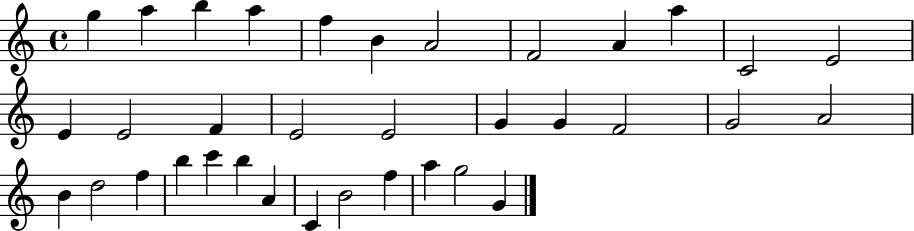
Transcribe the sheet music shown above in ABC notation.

X:1
T:
M:C
L:1/8
K:C
g2 a2 b2 a2 | f2 B2 A4 | F4 A2 a2 | C4 E4 |
E2 E4 F2 | E4 E4 | G2 G2 F4 | G4 A4 |
B2 d4 f2 | b2 c'2 b2 A2 | C2 B4 f2 | a2 g4 G2 |]